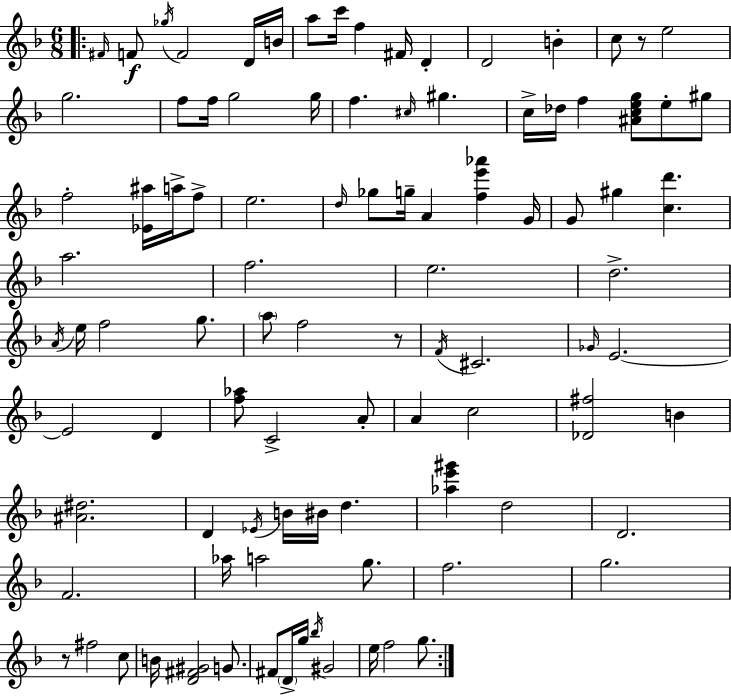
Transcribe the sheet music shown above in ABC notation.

X:1
T:
M:6/8
L:1/8
K:F
|: {^F/2} !f!=F {/_g/2} =F4 D/2 =B/2 | a c'/2 f2 ^F/2 .D2 | D4 .=B2 | c z e4 |
g6 | f f/2 g4 g/2 | f3 {^c/2} ^g3 | !accent!c/2 _d/2 f2 [^Aceg] .e ^g |
.f4 [_E^a]/2 !accent!=a/2 !accent!f | e6 | {d/2} _g !tenuto!=g/2 A2 [fe'_a']2 =G/2 | G ^g2 [cd']3 |
a6 | f6 | e6 | !accent!d6 |
{/A/2} e/2 f4 g3/2 | a f4 z | {/F/2} ^C6 | {_G/2} E6- |
E4 D2 | [f_a] !accent!C4 .=A | A2 c4 | [_D^f]4 =B2 |
[^A^d]6 | D2 {/_E/2} =B/2 ^B/2 d3 | [_ae'^g']2 d4 | D6 |
F6 | _a/2 =a4 g3/2 | f6 | g6 |
z ^f4 c | =B/2 [D^F^G]4 =G3/2 | ^F !accent!D/2 g/2 {/b/2} ^G4 | e/2 f4 g3/2 :|